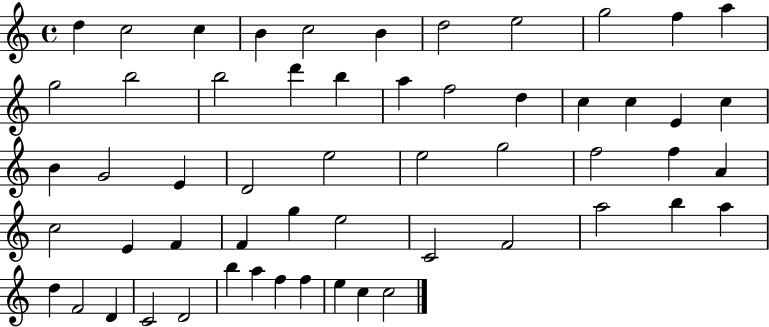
X:1
T:
M:C
L:1/8
K:C
d2 c4 c2 | B2 c4 B2 | d4 e4 | g4 f2 a2 |
g4 b4 | b4 d'2 b2 | a2 f4 d2 | c2 c2 E2 c2 |
B2 G4 E2 | D4 e4 | e4 g4 | f4 f2 A2 |
c4 E2 F2 | F2 g2 e4 | C4 F4 | a4 b2 a2 |
d2 F4 D2 | C4 D4 | b2 a2 f2 f2 | e2 c2 c4 |]